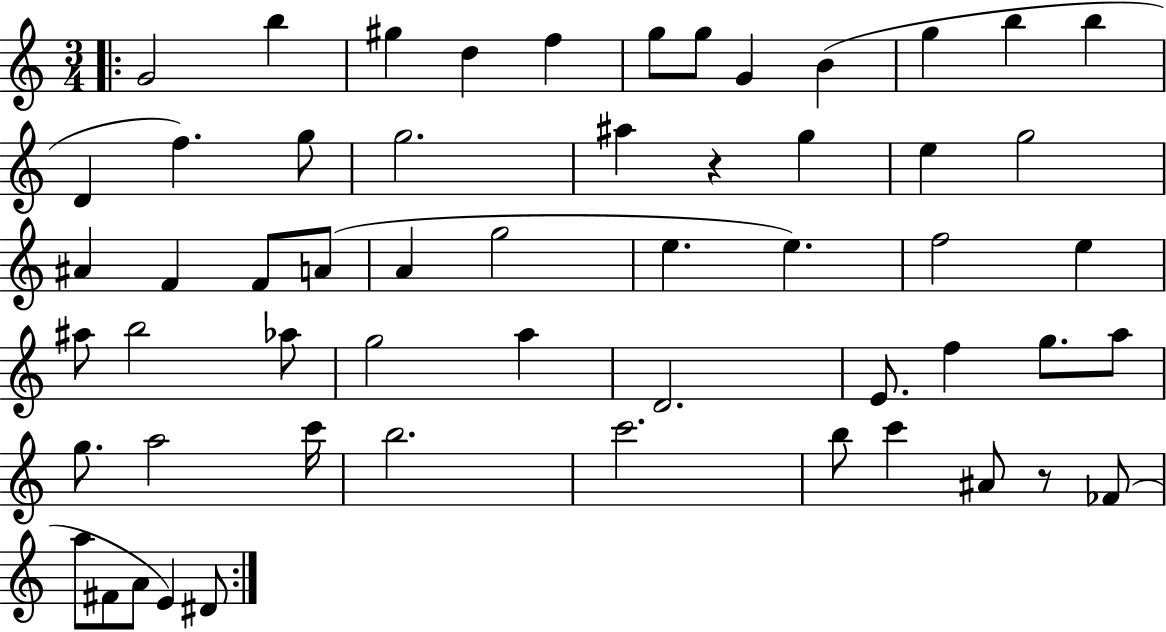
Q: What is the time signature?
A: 3/4